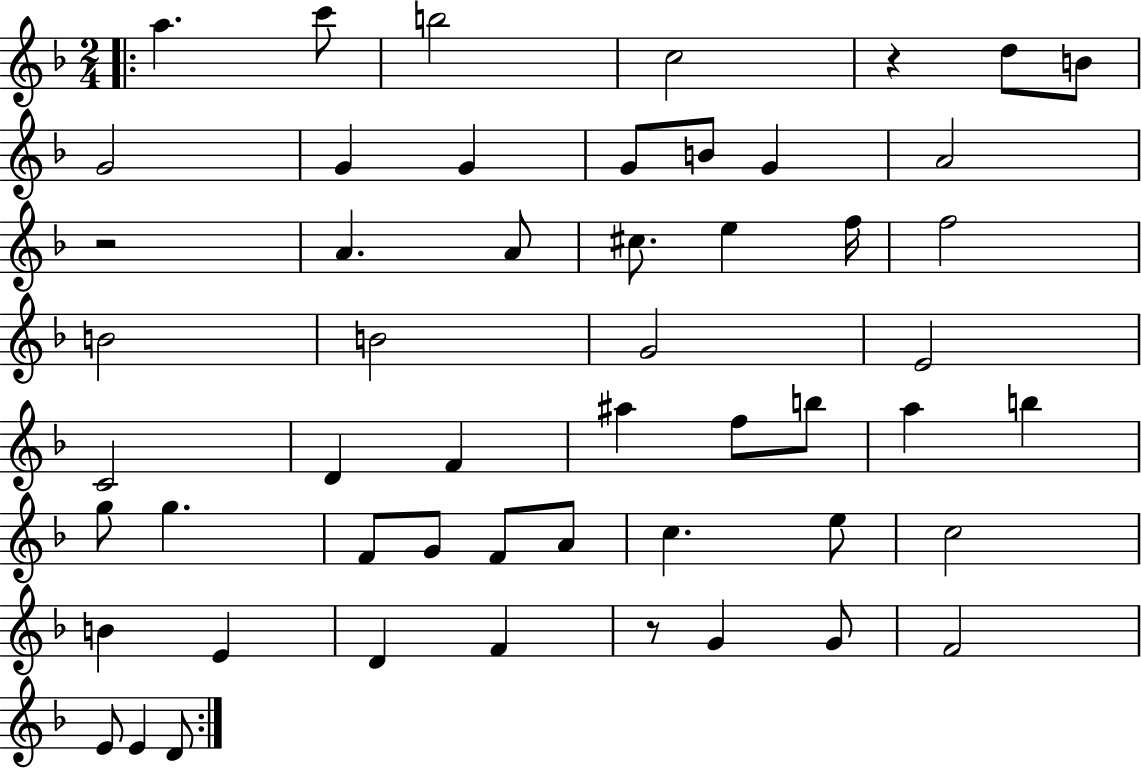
{
  \clef treble
  \numericTimeSignature
  \time 2/4
  \key f \major
  \repeat volta 2 { \bar ".|:" a''4. c'''8 | b''2 | c''2 | r4 d''8 b'8 | \break g'2 | g'4 g'4 | g'8 b'8 g'4 | a'2 | \break r2 | a'4. a'8 | cis''8. e''4 f''16 | f''2 | \break b'2 | b'2 | g'2 | e'2 | \break c'2 | d'4 f'4 | ais''4 f''8 b''8 | a''4 b''4 | \break g''8 g''4. | f'8 g'8 f'8 a'8 | c''4. e''8 | c''2 | \break b'4 e'4 | d'4 f'4 | r8 g'4 g'8 | f'2 | \break e'8 e'4 d'8 | }
}